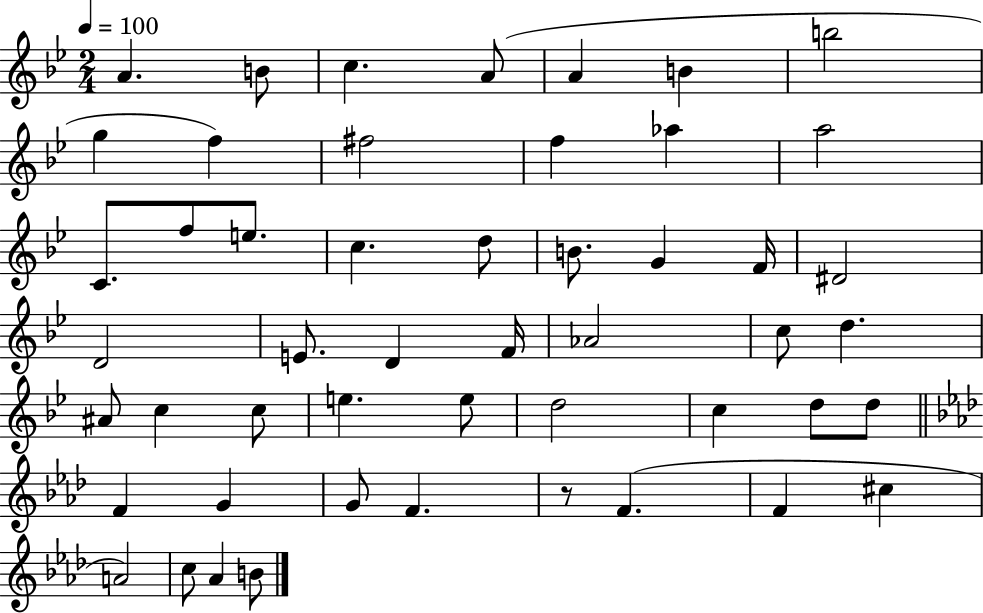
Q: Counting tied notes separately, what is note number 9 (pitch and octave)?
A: F5